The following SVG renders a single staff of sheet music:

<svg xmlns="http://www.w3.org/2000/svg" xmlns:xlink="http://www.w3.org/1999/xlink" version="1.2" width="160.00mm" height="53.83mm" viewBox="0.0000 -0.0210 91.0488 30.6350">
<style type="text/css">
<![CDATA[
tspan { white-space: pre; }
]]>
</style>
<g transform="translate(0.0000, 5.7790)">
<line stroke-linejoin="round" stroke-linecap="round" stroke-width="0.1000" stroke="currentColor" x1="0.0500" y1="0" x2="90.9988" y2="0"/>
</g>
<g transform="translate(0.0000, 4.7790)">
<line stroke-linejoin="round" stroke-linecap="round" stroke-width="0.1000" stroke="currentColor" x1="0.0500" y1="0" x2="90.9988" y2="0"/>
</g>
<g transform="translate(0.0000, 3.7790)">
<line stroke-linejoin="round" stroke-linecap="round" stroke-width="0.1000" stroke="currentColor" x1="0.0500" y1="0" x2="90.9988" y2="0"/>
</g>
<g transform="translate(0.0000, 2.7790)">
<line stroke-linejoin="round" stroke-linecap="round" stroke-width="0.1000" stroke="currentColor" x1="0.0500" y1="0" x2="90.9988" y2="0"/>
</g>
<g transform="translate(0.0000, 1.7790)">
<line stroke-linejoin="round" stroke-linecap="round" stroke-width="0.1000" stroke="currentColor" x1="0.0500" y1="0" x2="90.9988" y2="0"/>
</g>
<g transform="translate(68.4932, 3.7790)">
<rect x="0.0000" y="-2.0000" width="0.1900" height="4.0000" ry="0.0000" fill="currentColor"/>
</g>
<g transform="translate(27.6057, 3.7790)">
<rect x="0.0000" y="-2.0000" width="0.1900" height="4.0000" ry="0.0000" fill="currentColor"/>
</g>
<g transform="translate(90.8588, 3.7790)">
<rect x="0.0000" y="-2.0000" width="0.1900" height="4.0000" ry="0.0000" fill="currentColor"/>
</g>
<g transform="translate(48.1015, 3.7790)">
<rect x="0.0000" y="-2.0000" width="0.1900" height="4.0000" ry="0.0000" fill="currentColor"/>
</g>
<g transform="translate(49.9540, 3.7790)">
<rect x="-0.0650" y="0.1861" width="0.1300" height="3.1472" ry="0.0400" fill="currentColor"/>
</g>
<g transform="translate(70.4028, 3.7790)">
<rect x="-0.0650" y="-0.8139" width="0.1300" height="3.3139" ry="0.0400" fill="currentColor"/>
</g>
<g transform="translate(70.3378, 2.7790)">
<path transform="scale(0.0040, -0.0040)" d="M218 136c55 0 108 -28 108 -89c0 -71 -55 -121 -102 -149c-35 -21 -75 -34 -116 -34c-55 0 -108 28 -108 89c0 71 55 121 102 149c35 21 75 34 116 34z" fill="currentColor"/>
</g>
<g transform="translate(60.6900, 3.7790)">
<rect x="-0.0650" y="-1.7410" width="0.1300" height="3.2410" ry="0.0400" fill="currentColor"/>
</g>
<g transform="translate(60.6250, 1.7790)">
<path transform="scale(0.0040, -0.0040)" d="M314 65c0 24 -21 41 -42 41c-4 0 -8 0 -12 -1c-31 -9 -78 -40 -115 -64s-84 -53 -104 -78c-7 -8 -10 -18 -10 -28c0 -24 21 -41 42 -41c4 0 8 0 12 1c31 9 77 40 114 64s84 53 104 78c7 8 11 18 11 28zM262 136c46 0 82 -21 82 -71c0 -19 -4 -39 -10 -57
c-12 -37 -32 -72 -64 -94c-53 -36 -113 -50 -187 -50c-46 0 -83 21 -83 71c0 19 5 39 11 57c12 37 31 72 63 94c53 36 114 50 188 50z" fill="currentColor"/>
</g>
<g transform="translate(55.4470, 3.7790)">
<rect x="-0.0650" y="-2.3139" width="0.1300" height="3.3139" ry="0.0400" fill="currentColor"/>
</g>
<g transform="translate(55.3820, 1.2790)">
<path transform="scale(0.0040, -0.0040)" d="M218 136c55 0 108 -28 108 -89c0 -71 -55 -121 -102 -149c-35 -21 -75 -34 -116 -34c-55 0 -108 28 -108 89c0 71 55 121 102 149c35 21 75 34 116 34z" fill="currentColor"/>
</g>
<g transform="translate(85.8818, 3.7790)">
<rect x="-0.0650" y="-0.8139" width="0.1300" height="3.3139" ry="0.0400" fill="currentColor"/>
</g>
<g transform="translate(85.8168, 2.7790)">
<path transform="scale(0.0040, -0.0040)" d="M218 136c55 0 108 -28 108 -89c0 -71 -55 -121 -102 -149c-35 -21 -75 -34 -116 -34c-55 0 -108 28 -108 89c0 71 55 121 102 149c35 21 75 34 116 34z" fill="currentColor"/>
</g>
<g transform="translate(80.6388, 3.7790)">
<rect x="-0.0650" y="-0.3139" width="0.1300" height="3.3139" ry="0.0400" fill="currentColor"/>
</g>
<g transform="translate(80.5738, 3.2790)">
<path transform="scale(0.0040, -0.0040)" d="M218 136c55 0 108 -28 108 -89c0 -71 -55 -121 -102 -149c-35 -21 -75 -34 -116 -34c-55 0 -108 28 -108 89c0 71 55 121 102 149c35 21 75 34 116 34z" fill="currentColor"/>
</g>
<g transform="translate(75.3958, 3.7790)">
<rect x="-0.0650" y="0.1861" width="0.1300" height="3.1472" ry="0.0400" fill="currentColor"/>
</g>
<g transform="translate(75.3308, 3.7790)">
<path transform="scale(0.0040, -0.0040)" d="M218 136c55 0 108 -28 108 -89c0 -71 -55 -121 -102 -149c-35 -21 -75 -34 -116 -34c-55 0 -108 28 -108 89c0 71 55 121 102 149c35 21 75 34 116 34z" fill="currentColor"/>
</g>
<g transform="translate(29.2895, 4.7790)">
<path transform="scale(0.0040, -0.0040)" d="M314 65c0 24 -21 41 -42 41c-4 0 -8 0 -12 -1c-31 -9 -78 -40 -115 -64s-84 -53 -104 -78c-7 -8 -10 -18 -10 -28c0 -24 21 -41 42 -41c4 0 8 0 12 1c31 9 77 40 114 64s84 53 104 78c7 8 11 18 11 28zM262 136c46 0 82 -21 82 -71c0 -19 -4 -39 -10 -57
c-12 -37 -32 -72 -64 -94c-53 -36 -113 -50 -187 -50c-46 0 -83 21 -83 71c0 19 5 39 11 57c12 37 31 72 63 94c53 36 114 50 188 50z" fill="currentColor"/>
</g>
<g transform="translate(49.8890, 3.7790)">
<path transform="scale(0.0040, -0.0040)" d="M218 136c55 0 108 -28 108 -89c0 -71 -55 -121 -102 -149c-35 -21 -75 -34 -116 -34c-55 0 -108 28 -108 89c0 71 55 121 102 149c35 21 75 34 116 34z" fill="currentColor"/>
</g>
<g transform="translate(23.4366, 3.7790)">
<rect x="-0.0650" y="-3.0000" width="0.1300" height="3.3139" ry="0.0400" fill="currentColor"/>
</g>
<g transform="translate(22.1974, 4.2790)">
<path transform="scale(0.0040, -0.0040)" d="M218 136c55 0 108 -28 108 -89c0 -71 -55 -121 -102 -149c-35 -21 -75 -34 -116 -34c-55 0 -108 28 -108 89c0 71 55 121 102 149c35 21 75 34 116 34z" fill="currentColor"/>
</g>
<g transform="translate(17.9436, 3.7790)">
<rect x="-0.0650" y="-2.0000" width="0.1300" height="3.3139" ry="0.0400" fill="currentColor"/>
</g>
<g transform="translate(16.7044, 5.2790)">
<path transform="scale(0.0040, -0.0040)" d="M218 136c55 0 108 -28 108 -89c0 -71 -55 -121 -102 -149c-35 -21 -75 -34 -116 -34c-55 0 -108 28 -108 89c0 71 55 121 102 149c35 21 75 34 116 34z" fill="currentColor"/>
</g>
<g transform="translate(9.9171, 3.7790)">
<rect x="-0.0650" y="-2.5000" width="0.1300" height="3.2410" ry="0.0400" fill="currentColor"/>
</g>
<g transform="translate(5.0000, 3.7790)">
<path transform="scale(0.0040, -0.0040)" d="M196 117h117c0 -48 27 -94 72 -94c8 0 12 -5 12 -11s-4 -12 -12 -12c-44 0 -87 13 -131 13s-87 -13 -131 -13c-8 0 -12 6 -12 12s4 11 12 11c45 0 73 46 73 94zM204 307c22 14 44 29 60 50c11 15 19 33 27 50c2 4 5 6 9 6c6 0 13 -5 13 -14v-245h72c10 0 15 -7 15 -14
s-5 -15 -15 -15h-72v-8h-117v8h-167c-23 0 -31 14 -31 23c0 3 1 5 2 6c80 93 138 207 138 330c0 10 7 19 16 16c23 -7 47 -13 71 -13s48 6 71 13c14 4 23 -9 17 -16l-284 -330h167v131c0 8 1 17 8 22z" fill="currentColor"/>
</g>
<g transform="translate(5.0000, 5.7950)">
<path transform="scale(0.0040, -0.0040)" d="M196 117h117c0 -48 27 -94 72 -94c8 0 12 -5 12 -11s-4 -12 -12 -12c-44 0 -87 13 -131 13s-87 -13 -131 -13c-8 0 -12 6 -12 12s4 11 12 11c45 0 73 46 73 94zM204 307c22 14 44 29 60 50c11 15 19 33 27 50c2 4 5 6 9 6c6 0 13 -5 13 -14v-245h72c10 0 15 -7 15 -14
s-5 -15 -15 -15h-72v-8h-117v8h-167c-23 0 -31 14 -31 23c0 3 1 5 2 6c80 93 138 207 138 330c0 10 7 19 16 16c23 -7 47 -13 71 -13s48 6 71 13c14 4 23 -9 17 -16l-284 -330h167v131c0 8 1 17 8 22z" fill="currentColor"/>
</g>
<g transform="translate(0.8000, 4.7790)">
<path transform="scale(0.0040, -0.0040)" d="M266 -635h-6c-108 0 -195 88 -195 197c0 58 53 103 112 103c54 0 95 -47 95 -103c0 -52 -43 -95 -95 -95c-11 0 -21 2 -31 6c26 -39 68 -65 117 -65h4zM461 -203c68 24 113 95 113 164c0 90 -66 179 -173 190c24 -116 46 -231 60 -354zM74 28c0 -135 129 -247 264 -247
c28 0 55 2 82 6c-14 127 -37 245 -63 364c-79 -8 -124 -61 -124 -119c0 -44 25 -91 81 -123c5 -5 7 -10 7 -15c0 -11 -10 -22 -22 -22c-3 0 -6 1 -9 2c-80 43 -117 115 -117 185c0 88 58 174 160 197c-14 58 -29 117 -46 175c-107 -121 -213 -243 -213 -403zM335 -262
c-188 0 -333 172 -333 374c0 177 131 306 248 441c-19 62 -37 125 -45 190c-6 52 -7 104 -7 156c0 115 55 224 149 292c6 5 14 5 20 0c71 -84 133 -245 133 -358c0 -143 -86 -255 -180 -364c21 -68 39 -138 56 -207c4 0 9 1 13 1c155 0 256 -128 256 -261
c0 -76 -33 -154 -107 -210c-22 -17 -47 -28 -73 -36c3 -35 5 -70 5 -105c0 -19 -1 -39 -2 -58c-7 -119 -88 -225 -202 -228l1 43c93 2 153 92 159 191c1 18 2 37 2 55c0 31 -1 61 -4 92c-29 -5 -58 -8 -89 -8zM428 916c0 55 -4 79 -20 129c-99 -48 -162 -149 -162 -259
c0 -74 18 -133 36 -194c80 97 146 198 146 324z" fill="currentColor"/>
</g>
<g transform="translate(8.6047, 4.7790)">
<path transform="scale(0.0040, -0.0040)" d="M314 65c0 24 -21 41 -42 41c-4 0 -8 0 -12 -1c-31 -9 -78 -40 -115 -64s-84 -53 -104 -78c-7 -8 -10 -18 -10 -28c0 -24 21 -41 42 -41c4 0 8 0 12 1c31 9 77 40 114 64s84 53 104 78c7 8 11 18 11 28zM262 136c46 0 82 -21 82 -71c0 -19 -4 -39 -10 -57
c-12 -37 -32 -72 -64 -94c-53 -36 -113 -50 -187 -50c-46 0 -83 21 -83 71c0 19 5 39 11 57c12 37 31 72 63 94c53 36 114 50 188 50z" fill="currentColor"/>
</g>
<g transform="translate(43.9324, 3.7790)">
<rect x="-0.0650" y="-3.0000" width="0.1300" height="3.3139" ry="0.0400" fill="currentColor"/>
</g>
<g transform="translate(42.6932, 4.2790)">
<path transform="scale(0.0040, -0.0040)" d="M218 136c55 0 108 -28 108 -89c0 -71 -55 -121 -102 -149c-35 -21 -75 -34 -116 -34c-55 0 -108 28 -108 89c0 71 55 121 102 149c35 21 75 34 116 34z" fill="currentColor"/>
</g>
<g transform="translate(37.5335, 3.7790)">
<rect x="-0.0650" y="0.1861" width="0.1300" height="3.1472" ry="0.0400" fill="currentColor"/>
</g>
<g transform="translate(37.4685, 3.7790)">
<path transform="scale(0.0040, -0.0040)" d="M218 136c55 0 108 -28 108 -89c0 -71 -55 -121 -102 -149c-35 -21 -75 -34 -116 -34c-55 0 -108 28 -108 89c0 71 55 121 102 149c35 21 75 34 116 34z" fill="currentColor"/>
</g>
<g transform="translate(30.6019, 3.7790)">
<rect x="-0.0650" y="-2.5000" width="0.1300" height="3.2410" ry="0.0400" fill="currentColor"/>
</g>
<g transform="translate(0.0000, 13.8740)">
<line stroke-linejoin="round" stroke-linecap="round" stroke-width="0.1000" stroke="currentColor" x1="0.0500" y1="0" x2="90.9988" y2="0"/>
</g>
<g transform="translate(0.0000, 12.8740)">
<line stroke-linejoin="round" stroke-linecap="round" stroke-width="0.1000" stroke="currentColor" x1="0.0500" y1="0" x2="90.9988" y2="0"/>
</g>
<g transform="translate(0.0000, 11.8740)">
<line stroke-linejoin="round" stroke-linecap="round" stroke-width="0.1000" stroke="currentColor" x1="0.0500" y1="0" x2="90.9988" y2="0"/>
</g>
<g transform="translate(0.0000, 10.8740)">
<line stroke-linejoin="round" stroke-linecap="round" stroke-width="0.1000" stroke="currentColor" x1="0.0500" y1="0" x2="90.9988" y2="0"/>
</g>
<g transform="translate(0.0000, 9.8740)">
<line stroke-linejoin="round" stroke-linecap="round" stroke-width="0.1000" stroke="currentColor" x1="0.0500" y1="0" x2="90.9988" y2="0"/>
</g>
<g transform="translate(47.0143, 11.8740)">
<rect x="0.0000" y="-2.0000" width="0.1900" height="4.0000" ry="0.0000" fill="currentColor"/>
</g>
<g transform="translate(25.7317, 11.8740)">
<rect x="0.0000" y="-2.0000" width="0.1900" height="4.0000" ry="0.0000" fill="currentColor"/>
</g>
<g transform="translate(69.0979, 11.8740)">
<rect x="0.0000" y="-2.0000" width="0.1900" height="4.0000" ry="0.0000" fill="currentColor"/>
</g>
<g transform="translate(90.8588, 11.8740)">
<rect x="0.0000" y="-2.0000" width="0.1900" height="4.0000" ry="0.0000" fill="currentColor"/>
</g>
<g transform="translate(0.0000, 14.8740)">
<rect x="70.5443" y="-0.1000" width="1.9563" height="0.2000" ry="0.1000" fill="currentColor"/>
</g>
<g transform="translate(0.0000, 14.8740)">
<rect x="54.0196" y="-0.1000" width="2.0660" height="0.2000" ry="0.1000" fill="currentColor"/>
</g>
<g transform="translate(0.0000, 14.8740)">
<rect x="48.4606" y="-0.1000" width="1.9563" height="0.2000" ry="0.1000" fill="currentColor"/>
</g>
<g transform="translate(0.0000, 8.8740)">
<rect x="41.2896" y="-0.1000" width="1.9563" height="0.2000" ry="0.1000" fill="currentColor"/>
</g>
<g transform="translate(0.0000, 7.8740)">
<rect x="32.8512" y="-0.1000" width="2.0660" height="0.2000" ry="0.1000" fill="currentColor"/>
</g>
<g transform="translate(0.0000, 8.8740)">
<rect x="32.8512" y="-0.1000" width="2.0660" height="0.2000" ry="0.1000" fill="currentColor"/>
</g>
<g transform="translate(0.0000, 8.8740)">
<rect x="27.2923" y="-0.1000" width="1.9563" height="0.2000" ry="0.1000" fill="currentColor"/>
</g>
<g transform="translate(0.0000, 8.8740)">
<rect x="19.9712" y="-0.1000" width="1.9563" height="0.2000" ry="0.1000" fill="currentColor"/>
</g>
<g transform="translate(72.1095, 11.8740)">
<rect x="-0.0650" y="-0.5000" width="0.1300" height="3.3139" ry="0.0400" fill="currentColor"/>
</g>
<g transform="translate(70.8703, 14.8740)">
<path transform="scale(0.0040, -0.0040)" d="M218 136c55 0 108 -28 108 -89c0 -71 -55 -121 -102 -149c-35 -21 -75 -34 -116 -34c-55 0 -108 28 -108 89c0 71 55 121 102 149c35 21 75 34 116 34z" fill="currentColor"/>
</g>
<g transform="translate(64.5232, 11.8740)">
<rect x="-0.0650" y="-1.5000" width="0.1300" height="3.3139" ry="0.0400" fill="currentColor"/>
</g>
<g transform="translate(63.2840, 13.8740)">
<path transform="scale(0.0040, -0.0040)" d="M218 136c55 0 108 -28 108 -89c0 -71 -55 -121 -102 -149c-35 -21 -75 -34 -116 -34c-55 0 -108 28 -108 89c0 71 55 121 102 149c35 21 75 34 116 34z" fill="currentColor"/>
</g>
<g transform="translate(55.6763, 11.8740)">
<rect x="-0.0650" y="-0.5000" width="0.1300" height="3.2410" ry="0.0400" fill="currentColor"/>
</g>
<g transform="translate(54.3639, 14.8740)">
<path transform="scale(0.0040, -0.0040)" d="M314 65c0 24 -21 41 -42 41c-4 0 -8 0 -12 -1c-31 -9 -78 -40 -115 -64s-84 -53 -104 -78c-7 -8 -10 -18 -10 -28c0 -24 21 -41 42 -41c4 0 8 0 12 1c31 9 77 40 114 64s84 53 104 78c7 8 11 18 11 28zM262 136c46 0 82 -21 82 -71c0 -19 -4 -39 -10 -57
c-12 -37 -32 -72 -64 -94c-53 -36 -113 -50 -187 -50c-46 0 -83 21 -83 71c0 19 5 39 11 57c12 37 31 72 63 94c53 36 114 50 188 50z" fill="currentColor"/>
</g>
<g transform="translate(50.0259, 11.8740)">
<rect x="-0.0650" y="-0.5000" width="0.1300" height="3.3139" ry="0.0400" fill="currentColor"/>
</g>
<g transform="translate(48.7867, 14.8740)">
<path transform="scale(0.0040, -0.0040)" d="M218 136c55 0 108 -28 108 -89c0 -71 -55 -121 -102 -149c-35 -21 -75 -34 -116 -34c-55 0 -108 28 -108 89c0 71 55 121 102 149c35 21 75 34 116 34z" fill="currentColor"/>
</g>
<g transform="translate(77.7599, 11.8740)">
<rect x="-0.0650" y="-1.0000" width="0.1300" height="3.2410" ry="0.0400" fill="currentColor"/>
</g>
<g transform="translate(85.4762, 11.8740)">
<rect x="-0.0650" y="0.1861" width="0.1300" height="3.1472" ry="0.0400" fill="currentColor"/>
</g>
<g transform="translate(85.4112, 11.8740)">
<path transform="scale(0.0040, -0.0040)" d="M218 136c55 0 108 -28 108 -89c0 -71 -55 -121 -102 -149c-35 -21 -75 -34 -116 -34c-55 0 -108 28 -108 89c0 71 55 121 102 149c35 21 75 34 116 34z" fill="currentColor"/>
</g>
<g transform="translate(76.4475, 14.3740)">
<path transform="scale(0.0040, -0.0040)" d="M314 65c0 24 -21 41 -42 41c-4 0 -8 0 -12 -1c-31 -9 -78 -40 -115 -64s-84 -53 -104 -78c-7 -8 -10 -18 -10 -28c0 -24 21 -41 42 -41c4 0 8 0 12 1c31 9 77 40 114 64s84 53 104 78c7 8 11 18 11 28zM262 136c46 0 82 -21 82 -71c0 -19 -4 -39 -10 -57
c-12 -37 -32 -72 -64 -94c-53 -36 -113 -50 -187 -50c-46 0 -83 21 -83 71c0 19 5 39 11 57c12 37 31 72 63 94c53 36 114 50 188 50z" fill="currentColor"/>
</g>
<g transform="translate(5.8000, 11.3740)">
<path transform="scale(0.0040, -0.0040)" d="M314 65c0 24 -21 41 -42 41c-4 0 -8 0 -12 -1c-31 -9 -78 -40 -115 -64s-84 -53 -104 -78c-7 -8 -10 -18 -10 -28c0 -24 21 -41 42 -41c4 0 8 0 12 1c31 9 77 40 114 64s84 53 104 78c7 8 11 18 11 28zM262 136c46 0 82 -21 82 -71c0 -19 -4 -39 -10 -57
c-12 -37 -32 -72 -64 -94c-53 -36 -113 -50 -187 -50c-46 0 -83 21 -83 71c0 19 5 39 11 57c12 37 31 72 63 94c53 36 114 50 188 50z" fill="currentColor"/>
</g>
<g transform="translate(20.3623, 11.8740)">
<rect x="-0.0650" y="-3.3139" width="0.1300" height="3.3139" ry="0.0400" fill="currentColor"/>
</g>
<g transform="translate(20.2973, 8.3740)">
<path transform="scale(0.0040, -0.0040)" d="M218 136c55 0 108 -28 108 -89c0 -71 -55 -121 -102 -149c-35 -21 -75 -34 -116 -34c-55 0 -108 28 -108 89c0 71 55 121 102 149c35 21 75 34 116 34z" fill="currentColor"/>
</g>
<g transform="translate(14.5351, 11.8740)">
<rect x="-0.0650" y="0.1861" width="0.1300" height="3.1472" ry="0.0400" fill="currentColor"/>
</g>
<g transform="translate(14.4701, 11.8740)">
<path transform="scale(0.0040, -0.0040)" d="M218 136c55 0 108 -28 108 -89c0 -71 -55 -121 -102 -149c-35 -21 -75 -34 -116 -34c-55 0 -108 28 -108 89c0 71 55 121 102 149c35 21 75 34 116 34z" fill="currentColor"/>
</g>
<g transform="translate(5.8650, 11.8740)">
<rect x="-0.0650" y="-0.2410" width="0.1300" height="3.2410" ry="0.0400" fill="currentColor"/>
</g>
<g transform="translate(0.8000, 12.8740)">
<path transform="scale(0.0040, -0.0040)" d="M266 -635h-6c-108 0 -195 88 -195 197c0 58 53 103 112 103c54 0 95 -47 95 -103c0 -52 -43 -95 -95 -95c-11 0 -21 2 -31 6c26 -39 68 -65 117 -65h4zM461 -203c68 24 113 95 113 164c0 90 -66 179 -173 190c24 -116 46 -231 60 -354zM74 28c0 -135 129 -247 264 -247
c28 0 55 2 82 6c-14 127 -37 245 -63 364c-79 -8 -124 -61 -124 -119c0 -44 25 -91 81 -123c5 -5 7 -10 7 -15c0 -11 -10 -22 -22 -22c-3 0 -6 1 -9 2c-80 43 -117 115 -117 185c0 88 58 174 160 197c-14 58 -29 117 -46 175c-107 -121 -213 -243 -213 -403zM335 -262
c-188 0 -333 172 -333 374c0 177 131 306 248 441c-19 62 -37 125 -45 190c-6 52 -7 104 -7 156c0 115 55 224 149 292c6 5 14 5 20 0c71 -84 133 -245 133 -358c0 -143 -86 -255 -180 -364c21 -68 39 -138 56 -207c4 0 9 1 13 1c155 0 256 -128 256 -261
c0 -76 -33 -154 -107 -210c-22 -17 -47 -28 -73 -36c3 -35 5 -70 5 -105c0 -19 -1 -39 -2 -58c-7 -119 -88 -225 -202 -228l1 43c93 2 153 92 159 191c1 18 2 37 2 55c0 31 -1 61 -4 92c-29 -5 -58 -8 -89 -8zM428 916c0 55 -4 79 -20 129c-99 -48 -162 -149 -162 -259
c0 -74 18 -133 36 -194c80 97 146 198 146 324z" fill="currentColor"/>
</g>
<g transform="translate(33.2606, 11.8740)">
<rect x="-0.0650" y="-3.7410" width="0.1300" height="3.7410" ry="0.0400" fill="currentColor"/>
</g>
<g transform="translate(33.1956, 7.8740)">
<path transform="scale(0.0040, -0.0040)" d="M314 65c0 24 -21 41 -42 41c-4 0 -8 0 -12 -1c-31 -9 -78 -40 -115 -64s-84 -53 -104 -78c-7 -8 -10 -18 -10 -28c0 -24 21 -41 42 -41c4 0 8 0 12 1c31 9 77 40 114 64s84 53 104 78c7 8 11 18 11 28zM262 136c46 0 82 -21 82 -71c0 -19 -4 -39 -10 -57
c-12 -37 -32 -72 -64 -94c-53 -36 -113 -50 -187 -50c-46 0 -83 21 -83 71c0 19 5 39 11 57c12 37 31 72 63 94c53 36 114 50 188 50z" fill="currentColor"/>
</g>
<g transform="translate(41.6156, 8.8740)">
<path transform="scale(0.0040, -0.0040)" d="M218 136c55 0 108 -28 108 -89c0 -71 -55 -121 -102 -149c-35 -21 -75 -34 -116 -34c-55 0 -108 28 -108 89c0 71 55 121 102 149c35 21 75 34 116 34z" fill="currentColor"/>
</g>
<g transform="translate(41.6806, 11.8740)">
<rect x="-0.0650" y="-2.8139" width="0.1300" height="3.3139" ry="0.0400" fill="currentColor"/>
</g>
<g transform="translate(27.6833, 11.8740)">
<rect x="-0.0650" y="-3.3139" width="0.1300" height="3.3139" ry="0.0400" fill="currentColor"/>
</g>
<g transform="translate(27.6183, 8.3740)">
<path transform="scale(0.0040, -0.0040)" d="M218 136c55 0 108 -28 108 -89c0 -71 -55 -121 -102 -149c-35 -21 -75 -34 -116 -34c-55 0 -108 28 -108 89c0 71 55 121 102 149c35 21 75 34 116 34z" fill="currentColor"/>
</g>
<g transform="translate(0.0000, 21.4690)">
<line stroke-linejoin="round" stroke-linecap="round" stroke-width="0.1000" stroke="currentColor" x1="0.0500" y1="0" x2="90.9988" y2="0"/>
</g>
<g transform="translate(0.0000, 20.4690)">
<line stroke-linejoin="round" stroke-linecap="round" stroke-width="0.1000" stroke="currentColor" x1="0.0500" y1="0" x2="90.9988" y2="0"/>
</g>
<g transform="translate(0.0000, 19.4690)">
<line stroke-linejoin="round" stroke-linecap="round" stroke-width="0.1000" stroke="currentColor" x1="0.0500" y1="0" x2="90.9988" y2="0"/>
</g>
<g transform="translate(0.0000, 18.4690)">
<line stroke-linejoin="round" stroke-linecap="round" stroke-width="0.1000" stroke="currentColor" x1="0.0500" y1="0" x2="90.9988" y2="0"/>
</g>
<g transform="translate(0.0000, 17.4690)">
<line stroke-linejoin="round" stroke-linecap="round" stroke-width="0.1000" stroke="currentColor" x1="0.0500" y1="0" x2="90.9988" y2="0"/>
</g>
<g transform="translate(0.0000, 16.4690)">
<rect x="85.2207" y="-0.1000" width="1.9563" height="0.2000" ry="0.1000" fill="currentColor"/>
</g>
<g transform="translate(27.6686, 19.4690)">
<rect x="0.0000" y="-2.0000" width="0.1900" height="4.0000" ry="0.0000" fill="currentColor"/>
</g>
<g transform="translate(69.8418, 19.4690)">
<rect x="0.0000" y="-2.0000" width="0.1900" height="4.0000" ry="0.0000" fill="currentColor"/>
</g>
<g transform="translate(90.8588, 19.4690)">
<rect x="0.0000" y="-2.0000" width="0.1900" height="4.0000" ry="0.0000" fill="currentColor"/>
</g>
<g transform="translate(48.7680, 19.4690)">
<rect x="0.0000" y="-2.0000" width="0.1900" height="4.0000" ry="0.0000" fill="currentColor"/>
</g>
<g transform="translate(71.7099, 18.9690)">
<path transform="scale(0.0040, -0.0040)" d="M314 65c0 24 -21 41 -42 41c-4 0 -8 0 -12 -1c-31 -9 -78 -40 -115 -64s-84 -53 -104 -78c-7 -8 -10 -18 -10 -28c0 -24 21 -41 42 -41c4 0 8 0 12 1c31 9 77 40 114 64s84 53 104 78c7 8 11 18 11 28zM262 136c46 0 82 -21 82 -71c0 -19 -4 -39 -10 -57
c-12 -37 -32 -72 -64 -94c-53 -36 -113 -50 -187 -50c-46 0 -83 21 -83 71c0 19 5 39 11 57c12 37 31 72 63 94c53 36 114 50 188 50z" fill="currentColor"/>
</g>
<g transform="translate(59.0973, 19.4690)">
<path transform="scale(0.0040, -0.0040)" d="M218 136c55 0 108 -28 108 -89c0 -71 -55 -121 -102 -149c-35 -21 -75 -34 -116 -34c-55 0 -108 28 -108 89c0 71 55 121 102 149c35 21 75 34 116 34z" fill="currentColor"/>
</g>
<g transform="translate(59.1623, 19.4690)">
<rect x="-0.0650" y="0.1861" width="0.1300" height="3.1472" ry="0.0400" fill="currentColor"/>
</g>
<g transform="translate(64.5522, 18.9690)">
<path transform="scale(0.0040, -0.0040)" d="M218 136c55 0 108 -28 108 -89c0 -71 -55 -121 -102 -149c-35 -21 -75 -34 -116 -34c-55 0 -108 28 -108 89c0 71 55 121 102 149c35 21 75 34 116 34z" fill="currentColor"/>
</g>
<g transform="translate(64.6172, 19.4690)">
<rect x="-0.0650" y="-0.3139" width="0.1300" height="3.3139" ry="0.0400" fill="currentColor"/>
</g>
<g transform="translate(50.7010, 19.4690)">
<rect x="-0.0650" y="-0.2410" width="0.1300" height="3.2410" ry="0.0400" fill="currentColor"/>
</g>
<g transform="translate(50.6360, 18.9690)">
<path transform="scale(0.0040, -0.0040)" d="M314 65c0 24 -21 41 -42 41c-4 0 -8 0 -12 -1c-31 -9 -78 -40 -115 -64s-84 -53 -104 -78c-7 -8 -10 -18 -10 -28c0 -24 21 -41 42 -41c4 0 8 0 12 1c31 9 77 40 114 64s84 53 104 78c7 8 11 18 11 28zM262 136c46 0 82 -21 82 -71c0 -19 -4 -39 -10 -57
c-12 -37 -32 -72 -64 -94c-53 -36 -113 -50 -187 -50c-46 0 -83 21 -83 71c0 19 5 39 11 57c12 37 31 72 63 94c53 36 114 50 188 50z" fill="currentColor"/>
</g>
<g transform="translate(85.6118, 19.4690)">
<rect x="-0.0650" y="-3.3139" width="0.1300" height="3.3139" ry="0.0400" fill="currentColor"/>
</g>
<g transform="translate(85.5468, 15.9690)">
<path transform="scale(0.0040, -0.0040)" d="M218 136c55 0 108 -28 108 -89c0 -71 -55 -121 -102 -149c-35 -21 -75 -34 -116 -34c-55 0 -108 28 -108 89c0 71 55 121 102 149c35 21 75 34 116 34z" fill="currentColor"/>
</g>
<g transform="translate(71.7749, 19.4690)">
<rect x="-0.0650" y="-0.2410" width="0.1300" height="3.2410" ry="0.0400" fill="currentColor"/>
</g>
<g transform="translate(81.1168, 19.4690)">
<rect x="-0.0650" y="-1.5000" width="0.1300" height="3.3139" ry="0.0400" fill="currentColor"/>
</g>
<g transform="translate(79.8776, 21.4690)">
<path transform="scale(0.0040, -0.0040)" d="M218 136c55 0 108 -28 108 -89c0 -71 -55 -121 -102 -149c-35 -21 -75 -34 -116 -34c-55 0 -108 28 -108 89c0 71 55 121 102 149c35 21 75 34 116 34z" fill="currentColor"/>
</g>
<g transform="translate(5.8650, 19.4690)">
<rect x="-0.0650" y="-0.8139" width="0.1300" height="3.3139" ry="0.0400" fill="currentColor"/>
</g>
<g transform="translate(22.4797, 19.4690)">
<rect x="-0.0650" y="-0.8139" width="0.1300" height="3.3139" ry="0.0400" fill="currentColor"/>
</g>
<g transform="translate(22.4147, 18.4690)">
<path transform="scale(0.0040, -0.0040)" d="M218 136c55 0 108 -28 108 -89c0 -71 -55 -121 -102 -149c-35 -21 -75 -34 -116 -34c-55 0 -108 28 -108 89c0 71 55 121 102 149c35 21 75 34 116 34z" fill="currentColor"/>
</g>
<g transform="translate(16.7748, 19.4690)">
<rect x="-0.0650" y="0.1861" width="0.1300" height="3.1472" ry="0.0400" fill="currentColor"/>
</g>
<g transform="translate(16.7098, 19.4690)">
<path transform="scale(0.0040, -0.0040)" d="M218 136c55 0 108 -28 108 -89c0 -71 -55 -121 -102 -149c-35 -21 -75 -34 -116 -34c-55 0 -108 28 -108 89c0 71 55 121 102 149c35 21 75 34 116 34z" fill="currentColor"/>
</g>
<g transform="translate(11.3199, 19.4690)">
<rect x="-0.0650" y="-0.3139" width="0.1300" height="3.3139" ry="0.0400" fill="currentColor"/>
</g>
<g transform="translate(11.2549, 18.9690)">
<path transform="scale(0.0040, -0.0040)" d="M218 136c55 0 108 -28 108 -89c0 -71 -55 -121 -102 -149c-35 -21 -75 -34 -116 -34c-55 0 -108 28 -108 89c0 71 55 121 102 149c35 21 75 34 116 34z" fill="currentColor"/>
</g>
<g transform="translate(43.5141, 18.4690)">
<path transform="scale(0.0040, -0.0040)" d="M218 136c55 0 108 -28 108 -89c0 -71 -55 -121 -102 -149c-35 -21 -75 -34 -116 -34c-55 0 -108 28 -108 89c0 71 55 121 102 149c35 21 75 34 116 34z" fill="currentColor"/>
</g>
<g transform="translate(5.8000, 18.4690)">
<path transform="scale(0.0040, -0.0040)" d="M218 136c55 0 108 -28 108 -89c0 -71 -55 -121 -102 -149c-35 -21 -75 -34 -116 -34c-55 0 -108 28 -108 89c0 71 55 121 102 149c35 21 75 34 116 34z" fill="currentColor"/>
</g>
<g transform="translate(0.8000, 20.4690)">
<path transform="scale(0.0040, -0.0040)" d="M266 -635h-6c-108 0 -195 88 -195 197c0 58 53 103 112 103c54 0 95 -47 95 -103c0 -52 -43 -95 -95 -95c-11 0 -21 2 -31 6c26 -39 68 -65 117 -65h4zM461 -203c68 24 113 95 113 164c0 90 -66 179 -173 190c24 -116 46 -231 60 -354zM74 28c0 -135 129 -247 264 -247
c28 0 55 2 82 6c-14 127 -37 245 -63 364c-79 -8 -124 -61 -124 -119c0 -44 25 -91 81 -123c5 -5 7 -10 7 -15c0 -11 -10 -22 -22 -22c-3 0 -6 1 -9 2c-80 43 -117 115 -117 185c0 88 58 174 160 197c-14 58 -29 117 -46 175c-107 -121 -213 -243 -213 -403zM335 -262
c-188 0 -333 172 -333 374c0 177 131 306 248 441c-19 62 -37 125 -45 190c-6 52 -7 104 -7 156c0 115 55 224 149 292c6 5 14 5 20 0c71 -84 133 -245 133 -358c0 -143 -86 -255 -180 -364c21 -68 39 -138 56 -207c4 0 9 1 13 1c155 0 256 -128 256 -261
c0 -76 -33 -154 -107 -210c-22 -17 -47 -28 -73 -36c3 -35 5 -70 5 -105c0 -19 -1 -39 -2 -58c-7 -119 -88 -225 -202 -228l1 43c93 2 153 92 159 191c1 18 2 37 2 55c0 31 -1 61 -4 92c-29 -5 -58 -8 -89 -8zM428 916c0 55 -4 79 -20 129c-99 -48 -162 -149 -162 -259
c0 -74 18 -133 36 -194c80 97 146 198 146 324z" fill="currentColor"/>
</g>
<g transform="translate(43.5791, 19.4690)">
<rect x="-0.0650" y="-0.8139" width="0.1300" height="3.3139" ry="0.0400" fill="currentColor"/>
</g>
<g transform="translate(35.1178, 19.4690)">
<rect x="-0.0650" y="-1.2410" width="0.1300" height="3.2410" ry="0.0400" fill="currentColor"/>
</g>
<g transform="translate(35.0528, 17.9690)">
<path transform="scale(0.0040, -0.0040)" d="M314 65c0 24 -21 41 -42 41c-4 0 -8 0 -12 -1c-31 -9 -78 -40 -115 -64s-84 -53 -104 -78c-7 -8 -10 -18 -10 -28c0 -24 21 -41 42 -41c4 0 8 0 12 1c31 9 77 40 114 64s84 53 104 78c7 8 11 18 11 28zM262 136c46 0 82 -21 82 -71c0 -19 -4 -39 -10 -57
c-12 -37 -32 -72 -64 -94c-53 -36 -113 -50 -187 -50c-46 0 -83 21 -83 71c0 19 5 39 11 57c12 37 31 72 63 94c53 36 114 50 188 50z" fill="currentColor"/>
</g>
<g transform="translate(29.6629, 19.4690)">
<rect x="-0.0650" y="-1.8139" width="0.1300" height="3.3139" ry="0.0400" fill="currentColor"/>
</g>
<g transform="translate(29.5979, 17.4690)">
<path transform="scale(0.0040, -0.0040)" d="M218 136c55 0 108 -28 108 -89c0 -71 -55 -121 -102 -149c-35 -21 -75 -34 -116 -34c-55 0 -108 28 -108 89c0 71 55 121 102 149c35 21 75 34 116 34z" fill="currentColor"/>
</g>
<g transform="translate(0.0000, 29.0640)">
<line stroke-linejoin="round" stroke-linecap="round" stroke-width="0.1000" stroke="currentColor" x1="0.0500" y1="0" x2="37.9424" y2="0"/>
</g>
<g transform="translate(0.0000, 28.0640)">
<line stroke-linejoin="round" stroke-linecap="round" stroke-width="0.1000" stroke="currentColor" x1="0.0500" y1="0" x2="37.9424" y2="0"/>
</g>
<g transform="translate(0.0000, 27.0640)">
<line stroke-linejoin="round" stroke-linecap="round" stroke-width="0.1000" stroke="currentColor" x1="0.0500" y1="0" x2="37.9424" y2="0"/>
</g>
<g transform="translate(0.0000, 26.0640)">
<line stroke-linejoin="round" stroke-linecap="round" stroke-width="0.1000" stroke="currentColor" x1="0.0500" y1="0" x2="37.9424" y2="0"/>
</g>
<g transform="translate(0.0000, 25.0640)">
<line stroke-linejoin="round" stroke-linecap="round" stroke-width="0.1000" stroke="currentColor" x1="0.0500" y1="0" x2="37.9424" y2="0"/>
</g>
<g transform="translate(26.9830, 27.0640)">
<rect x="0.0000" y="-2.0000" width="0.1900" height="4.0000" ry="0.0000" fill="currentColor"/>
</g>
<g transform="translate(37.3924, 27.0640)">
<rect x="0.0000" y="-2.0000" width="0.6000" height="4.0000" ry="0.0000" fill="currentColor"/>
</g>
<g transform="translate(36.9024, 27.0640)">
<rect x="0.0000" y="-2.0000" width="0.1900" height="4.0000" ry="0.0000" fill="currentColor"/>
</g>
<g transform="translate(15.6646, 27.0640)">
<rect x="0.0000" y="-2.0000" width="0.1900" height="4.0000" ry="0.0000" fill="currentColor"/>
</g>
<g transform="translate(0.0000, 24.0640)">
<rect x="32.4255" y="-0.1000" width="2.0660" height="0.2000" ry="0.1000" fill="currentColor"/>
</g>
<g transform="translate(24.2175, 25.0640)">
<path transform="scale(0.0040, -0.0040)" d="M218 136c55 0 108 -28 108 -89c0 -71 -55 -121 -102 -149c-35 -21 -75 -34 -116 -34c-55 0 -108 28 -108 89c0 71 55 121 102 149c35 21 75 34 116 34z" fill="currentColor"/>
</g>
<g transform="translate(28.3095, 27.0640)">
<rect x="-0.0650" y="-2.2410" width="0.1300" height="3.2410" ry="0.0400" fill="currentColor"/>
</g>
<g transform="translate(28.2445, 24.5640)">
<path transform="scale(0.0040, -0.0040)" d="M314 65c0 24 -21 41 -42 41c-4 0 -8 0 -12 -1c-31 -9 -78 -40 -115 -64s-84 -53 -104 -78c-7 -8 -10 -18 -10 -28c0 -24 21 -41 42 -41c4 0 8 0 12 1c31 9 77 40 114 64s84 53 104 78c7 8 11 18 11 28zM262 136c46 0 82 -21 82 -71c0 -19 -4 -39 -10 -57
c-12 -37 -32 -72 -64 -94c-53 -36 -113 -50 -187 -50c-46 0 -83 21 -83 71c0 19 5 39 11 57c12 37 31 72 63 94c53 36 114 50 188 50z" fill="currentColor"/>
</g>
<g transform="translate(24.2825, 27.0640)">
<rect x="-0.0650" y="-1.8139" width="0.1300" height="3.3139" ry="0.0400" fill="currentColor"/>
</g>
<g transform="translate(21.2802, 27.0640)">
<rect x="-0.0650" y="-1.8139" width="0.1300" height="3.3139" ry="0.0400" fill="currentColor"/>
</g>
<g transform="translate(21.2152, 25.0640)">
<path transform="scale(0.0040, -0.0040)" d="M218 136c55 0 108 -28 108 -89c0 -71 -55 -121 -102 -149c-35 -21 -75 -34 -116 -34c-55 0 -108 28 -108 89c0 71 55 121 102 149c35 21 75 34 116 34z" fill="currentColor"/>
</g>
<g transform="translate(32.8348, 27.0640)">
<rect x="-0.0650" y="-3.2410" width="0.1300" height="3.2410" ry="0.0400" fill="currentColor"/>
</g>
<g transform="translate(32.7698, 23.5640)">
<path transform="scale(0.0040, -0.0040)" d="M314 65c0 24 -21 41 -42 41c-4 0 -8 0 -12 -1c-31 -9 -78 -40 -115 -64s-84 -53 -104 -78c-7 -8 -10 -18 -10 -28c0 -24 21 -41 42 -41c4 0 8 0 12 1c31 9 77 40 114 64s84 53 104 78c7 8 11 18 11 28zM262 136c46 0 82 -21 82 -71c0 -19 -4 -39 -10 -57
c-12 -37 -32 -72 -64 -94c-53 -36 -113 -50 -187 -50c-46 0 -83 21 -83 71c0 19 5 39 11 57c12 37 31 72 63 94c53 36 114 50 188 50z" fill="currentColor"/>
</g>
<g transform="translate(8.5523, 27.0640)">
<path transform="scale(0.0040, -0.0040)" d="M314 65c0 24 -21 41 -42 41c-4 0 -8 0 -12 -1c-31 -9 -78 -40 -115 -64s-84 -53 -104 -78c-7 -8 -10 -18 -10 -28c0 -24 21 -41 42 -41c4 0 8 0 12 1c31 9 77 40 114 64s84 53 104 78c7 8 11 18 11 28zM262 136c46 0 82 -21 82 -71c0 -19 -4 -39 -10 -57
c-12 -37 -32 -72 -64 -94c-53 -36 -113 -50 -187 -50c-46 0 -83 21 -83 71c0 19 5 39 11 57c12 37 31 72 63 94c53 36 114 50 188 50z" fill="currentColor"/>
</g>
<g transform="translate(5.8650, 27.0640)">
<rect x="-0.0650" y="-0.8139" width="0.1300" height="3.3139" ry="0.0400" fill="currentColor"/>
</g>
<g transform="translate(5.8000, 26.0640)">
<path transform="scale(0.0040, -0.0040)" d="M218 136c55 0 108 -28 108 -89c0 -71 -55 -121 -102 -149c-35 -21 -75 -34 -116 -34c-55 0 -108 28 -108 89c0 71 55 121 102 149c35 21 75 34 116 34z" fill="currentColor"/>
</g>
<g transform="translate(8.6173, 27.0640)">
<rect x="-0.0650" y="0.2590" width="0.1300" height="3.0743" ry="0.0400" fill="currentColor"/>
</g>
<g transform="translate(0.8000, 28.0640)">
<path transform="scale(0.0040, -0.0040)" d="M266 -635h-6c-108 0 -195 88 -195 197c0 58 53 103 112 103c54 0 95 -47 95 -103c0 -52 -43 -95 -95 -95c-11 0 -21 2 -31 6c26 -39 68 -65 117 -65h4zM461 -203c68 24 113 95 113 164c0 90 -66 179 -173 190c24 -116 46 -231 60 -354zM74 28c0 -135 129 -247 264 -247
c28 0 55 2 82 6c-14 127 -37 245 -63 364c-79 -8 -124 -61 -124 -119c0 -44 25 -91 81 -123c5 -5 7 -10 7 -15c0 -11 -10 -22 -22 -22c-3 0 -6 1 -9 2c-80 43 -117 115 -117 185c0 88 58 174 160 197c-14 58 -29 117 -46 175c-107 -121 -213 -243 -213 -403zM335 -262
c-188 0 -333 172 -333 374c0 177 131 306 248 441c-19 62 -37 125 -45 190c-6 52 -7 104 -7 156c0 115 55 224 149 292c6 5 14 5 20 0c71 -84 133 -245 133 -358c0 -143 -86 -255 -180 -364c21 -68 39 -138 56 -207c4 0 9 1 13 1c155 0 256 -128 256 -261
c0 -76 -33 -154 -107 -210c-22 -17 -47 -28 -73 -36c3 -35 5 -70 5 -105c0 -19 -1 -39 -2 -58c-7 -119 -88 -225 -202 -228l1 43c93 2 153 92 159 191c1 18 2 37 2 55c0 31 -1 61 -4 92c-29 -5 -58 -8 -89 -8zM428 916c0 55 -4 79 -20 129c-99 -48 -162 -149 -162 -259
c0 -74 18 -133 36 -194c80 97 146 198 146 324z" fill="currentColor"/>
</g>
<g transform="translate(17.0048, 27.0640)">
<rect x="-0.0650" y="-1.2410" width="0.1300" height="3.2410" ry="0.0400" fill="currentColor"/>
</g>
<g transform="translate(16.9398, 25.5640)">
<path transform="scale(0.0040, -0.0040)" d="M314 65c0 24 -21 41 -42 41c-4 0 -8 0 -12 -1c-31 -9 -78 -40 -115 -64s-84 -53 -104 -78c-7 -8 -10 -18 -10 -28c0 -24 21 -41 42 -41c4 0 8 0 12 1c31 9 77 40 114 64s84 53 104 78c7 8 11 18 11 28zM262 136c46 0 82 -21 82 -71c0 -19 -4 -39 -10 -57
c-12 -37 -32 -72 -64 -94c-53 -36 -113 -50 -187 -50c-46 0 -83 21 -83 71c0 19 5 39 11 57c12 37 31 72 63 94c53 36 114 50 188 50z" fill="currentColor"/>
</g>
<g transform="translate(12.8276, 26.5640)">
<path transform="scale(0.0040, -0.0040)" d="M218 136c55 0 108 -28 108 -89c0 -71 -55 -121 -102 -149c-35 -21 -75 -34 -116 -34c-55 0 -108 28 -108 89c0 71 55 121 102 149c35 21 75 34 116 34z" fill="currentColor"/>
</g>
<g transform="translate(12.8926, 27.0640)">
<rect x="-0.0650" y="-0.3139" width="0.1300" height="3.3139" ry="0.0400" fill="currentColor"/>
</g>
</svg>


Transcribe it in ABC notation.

X:1
T:
M:4/4
L:1/8
K:C
G4 F2 A2 | G4 B2 A2 | B2 g2 f4 | d2 B2 c2 d2 |
c4 B2 b2 | b2 c'4 a2 | C2 C4 E2 | C2 D4 B2 |
d2 c2 B2 d2 | f2 e4 d2 | c4 B2 c2 | c4 E2 b2 |
d2 B4 c2 | e4 f2 f2 | g4 b4 |]